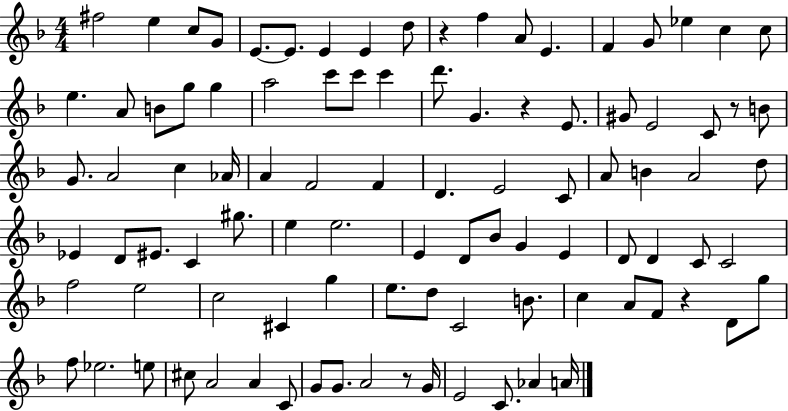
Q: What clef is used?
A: treble